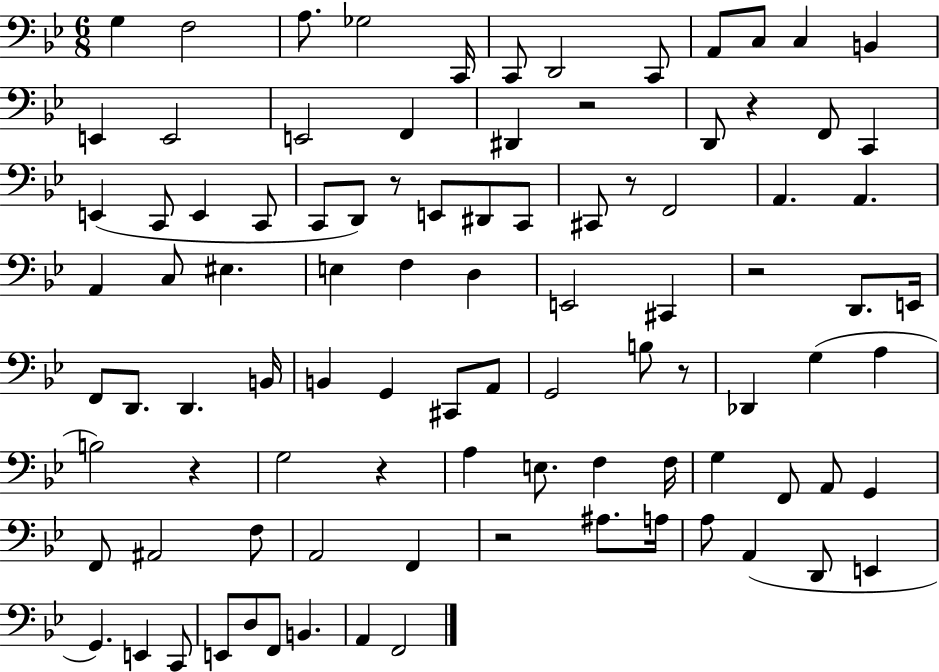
G3/q F3/h A3/e. Gb3/h C2/s C2/e D2/h C2/e A2/e C3/e C3/q B2/q E2/q E2/h E2/h F2/q D#2/q R/h D2/e R/q F2/e C2/q E2/q C2/e E2/q C2/e C2/e D2/e R/e E2/e D#2/e C2/e C#2/e R/e F2/h A2/q. A2/q. A2/q C3/e E#3/q. E3/q F3/q D3/q E2/h C#2/q R/h D2/e. E2/s F2/e D2/e. D2/q. B2/s B2/q G2/q C#2/e A2/e G2/h B3/e R/e Db2/q G3/q A3/q B3/h R/q G3/h R/q A3/q E3/e. F3/q F3/s G3/q F2/e A2/e G2/q F2/e A#2/h F3/e A2/h F2/q R/h A#3/e. A3/s A3/e A2/q D2/e E2/q G2/q. E2/q C2/e E2/e D3/e F2/e B2/q. A2/q F2/h